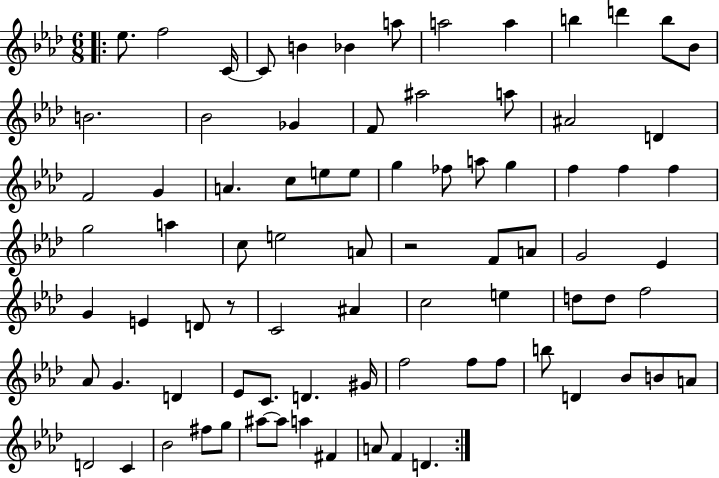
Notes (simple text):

Eb5/e. F5/h C4/s C4/e B4/q Bb4/q A5/e A5/h A5/q B5/q D6/q B5/e Bb4/e B4/h. Bb4/h Gb4/q F4/e A#5/h A5/e A#4/h D4/q F4/h G4/q A4/q. C5/e E5/e E5/e G5/q Fb5/e A5/e G5/q F5/q F5/q F5/q G5/h A5/q C5/e E5/h A4/e R/h F4/e A4/e G4/h Eb4/q G4/q E4/q D4/e R/e C4/h A#4/q C5/h E5/q D5/e D5/e F5/h Ab4/e G4/q. D4/q Eb4/e C4/e. D4/q. G#4/s F5/h F5/e F5/e B5/e D4/q Bb4/e B4/e A4/e D4/h C4/q Bb4/h F#5/e G5/e A#5/e A#5/e A5/q F#4/q A4/e F4/q D4/q.